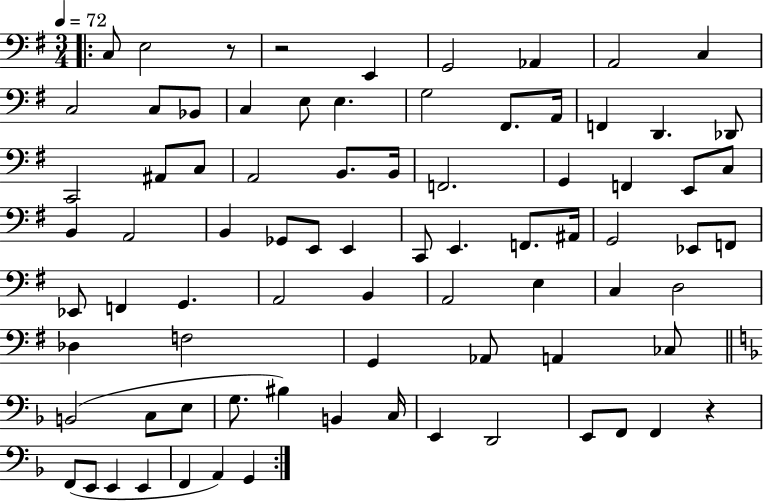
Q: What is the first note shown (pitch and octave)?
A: C3